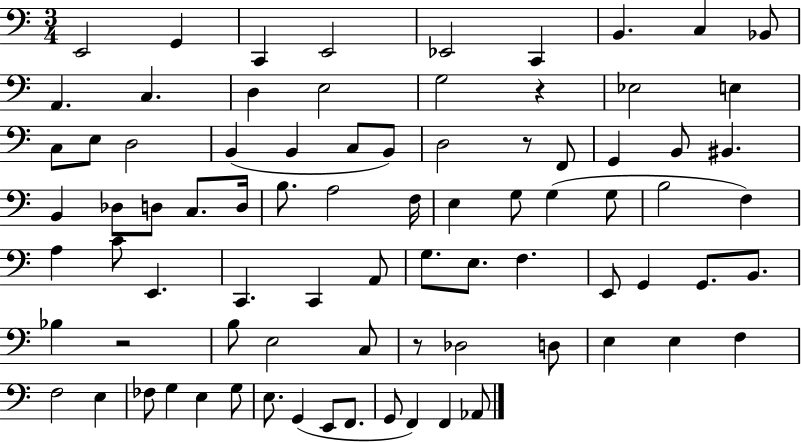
{
  \clef bass
  \numericTimeSignature
  \time 3/4
  \key c \major
  e,2 g,4 | c,4 e,2 | ees,2 c,4 | b,4. c4 bes,8 | \break a,4. c4. | d4 e2 | g2 r4 | ees2 e4 | \break c8 e8 d2 | b,4( b,4 c8 b,8) | d2 r8 f,8 | g,4 b,8 bis,4. | \break b,4 des8 d8 c8. d16 | b8. a2 f16 | e4 g8 g4( g8 | b2 f4) | \break a4 c'8 e,4. | c,4. c,4 a,8 | g8. e8. f4. | e,8 g,4 g,8. b,8. | \break bes4 r2 | b8 e2 c8 | r8 des2 d8 | e4 e4 f4 | \break f2 e4 | fes8 g4 e4 g8 | e8. g,4( e,8 f,8. | g,8 f,4) f,4 aes,8 | \break \bar "|."
}